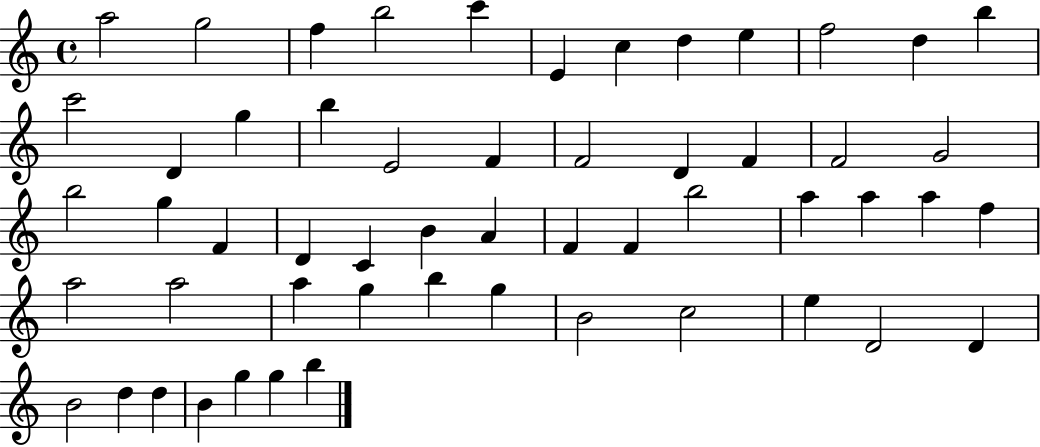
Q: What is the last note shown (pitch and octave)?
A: B5